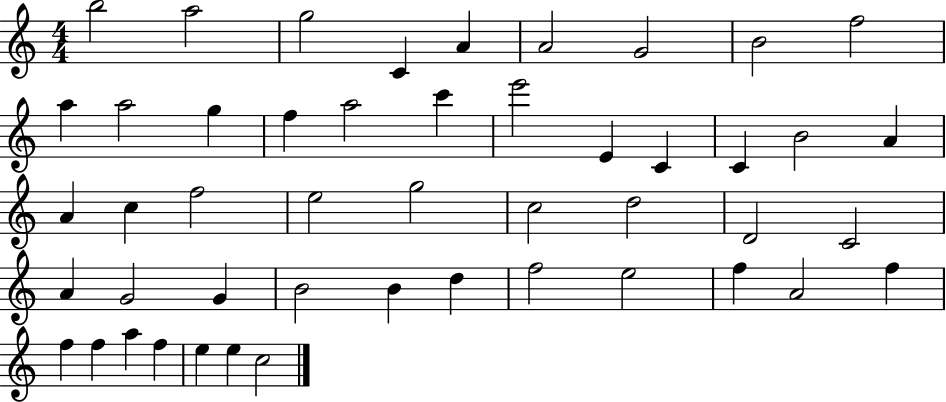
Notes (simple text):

B5/h A5/h G5/h C4/q A4/q A4/h G4/h B4/h F5/h A5/q A5/h G5/q F5/q A5/h C6/q E6/h E4/q C4/q C4/q B4/h A4/q A4/q C5/q F5/h E5/h G5/h C5/h D5/h D4/h C4/h A4/q G4/h G4/q B4/h B4/q D5/q F5/h E5/h F5/q A4/h F5/q F5/q F5/q A5/q F5/q E5/q E5/q C5/h